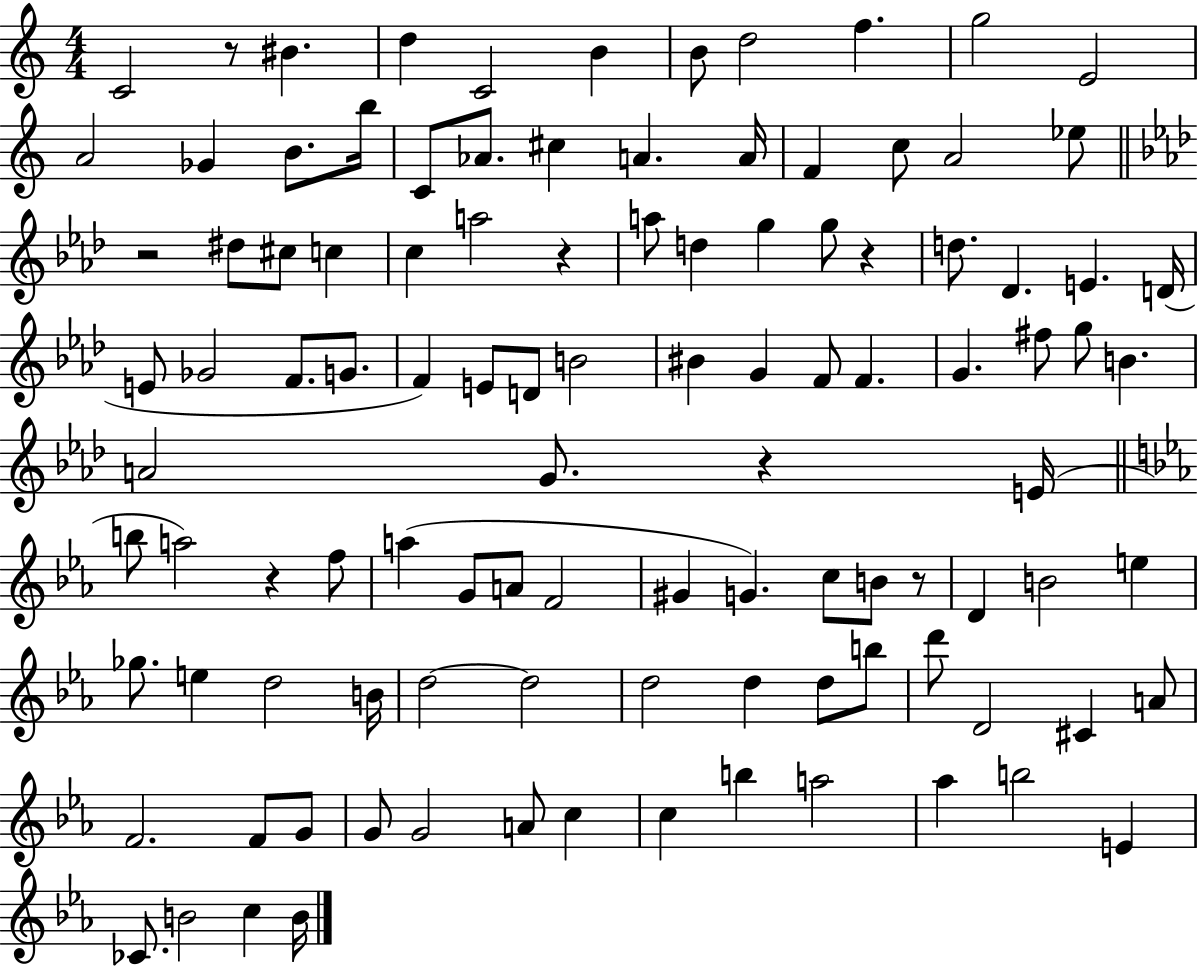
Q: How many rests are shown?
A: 7